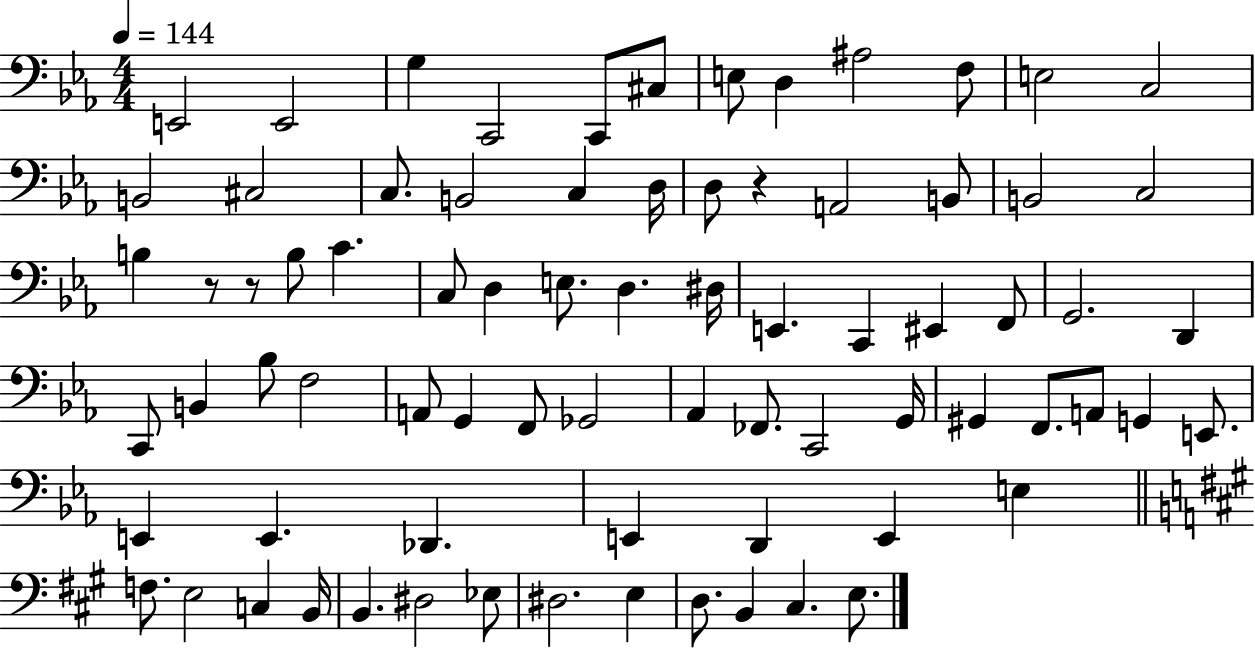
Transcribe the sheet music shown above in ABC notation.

X:1
T:
M:4/4
L:1/8
Q:1/4=144
K:Eb clef=bass
=E,,4 =E,,4 | G,2 C,,4 C,, ^C, | =E, D,2 ^A,4 F, | =E,4 C,4 |
=B,,4 ^C,4 | C,3/2 =B,,4 C,2 D,/2 | D, z2 =A,,4 =B,, | =B,,4 C,4 |
=B,2 z z =B, C3 | C, D,2 =E,3/2 D,3 ^D,/2 | =E,,3 C,,2 ^E,,2 F,, | G,,6 D,,2 |
C,, =B,,2 _B, F,4 | =A,, G,,2 F,, _G,,4 | A,,2 _F,,3/2 C,,4 G,,/2 | ^G,,2 F,,3/2 =A,, =G,,2 =E,,3/2 |
=E,,2 =E,,3 _D,,3 | =E,,2 D,,2 =E,,2 =E,2 ||
K:A clef=bass
=F,3/2 E,4 =C,2 B,,/2 | B,,3 ^D,4 _E, | ^D,6 E,2 | D,3/2 B,,2 C,3 E,3/2 |]